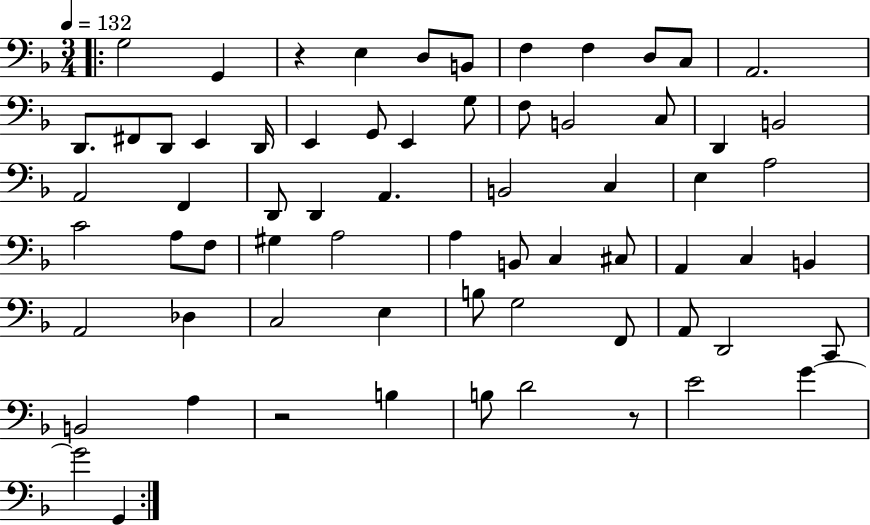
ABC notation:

X:1
T:
M:3/4
L:1/8
Q:1/4=132
K:F clef=bass
|: G,4 G,,2 | z2 E,2 D, =B,, | F,2 F,2 D, C, | A,,6 |
D,,3/2 ^F,, D,, E,,2 D,,/2 | E,,2 G,, E,,2 G, | F, =B,,4 C, | D,,2 =B,,4 |
A,,4 F,,2 | D,, D,,2 A,,3 | =B,,4 C,2 | E,2 A,4 |
C4 A, F, | ^G,2 A,4 | A,2 =B,, C,2 ^C, | A,,2 C,2 =B,,2 |
A,,4 _D,2 | C,4 E,2 | =B, G,4 F,, | A,, D,,4 C,, |
=B,,4 A,2 | z4 =B,2 | =B, D4 z | E4 G2- |
G4 G,,2 :|